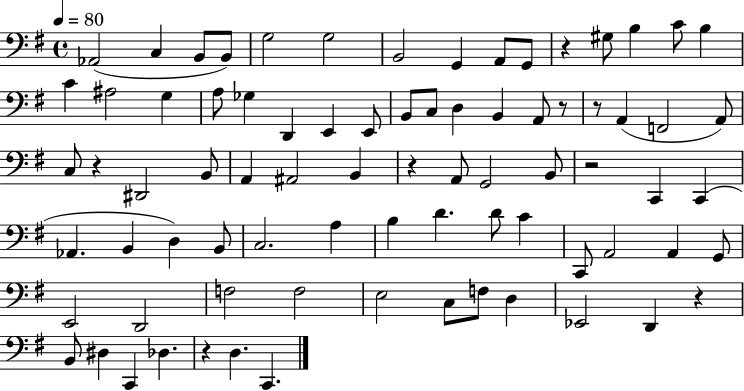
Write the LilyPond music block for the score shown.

{
  \clef bass
  \time 4/4
  \defaultTimeSignature
  \key g \major
  \tempo 4 = 80
  aes,2( c4 b,8 b,8) | g2 g2 | b,2 g,4 a,8 g,8 | r4 gis8 b4 c'8 b4 | \break c'4 ais2 g4 | a8 ges4 d,4 e,4 e,8 | b,8 c8 d4 b,4 a,8 r8 | r8 a,4( f,2 a,8) | \break c8 r4 dis,2 b,8 | a,4 ais,2 b,4 | r4 a,8 g,2 b,8 | r2 c,4 c,4( | \break aes,4. b,4 d4) b,8 | c2. a4 | b4 d'4. d'8 c'4 | c,8 a,2 a,4 g,8 | \break e,2 d,2 | f2 f2 | e2 c8 f8 d4 | ees,2 d,4 r4 | \break b,8 dis4 c,4 des4. | r4 d4. c,4. | \bar "|."
}